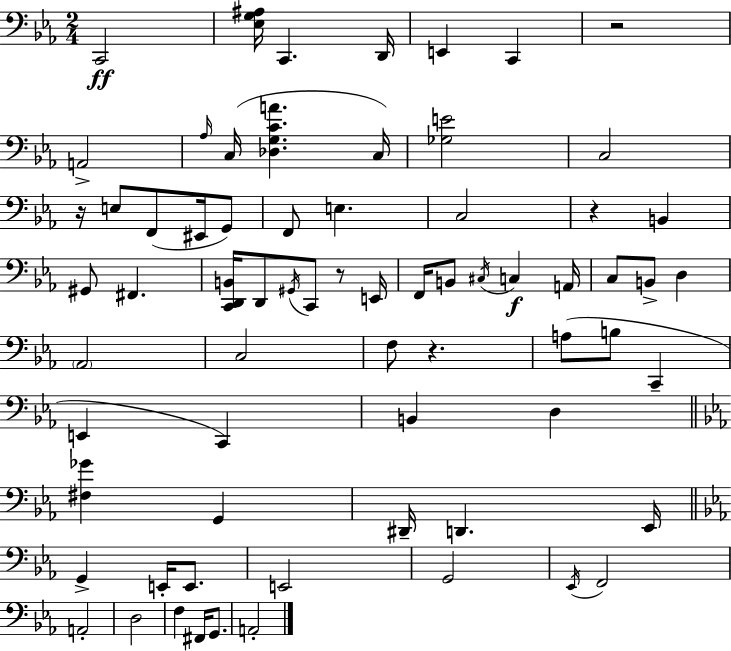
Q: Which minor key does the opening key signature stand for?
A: C minor